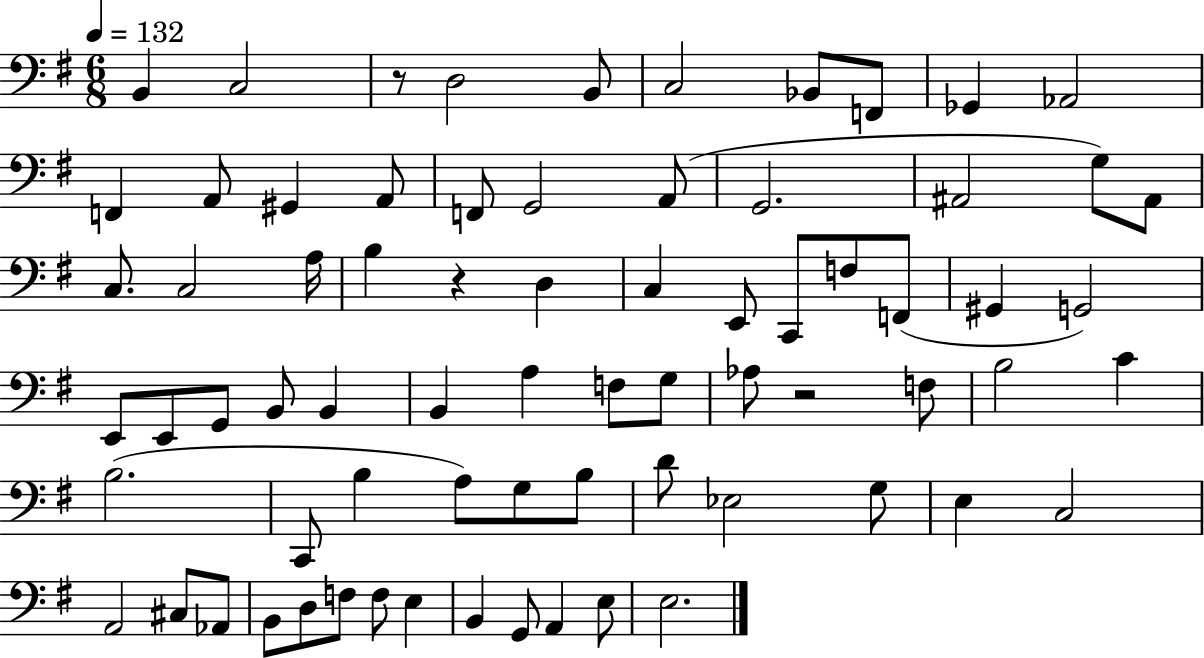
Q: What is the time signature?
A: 6/8